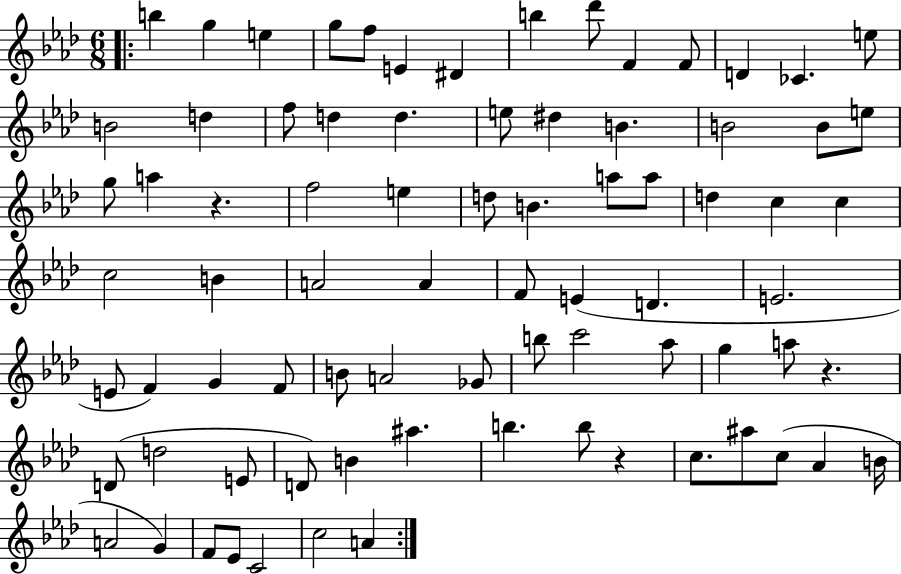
{
  \clef treble
  \numericTimeSignature
  \time 6/8
  \key aes \major
  \repeat volta 2 { \bar ".|:" b''4 g''4 e''4 | g''8 f''8 e'4 dis'4 | b''4 des'''8 f'4 f'8 | d'4 ces'4. e''8 | \break b'2 d''4 | f''8 d''4 d''4. | e''8 dis''4 b'4. | b'2 b'8 e''8 | \break g''8 a''4 r4. | f''2 e''4 | d''8 b'4. a''8 a''8 | d''4 c''4 c''4 | \break c''2 b'4 | a'2 a'4 | f'8 e'4( d'4. | e'2. | \break e'8 f'4) g'4 f'8 | b'8 a'2 ges'8 | b''8 c'''2 aes''8 | g''4 a''8 r4. | \break d'8( d''2 e'8 | d'8) b'4 ais''4. | b''4. b''8 r4 | c''8. ais''8 c''8( aes'4 b'16 | \break a'2 g'4) | f'8 ees'8 c'2 | c''2 a'4 | }
}